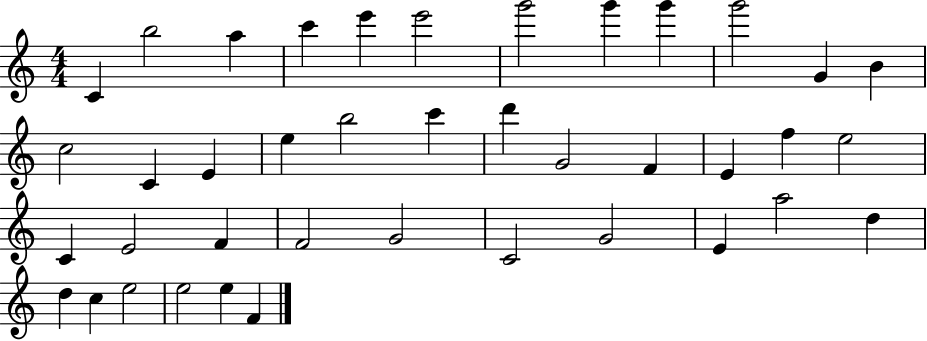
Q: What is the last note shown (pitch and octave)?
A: F4